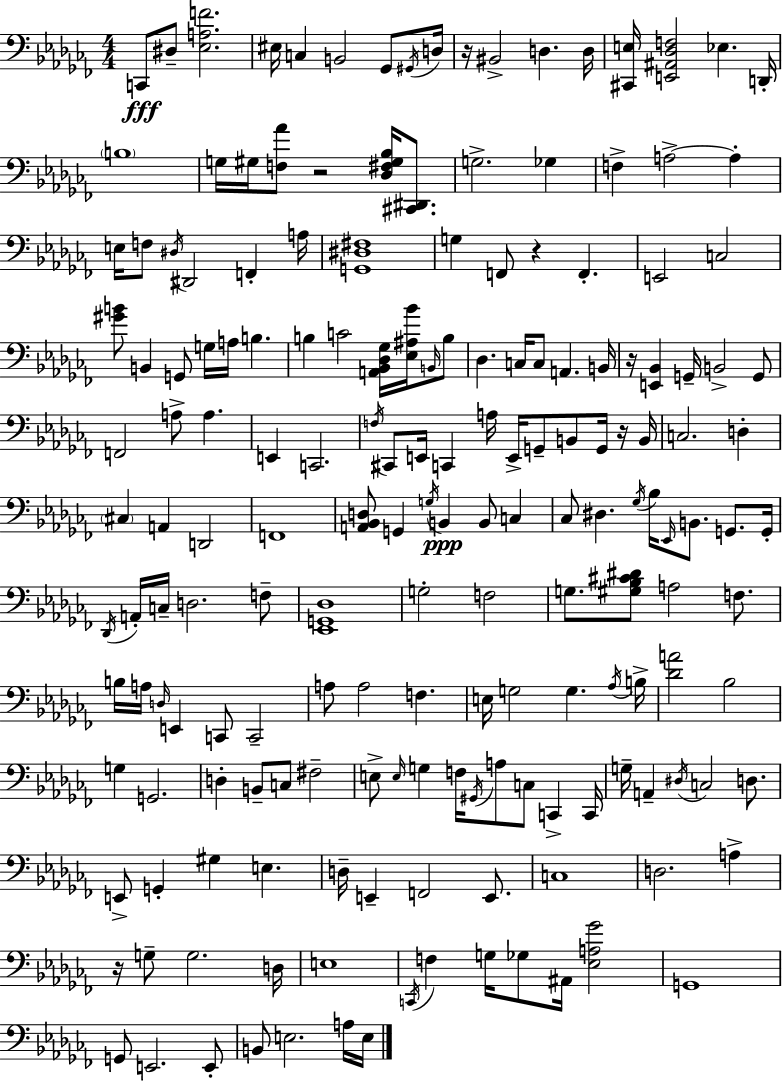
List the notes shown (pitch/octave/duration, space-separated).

C2/e D#3/e [Eb3,A3,F4]/h. E#3/s C3/q B2/h Gb2/e {G#2/s} D3/s R/s B#2/h D3/q. D3/s [C#2,E3]/s [E2,A#2,Db3,F3]/h Eb3/q. D2/s B3/w G3/s G#3/s [F3,Ab4]/e R/h [Db3,F#3,G#3,Bb3]/s [C#2,D#2]/e. G3/h. Gb3/q F3/q A3/h A3/q E3/s F3/e {D#3/s} D#2/h F2/q A3/s [G2,D#3,F#3]/w G3/q F2/e R/q F2/q. E2/h C3/h [G#4,B4]/e B2/q G2/e G3/s A3/s B3/q. B3/q C4/h [A2,Bb2,Db3,Gb3]/s [Eb3,A#3,Bb4]/s {B2/s} B3/e Db3/q. C3/s C3/e A2/q. B2/s R/s [E2,Bb2]/q G2/s B2/h G2/e F2/h A3/e A3/q. E2/q C2/h. {F3/s} C#2/e E2/s C2/q A3/s E2/s G2/e B2/e G2/s R/s B2/s C3/h. D3/q C#3/q A2/q D2/h F2/w [A2,Bb2,D3]/e G2/q {G3/s} B2/q B2/e C3/q Cb3/e D#3/q. {Gb3/s} Bb3/s {Eb2/s} B2/e. G2/e. G2/s {Db2/s} A2/s C3/s D3/h. F3/e [Eb2,G2,Db3]/w G3/h F3/h G3/e. [G#3,Bb3,C#4,D#4]/e A3/h F3/e. B3/s A3/s {D3/s} E2/q C2/e C2/h A3/e A3/h F3/q. E3/s G3/h G3/q. {Ab3/s} B3/s [Db4,A4]/h Bb3/h G3/q G2/h. D3/q B2/e C3/e F#3/h E3/e {E3/s} G3/q F3/s {G#2/s} A3/e C3/e C2/q C2/s G3/s A2/q {D#3/s} C3/h D3/e. E2/e G2/q G#3/q E3/q. D3/s E2/q F2/h E2/e. C3/w D3/h. A3/q R/s G3/e G3/h. D3/s E3/w {C2/s} F3/q G3/s Gb3/e A#2/s [Eb3,A3,Gb4]/h G2/w G2/e E2/h. E2/e B2/e E3/h. A3/s E3/s